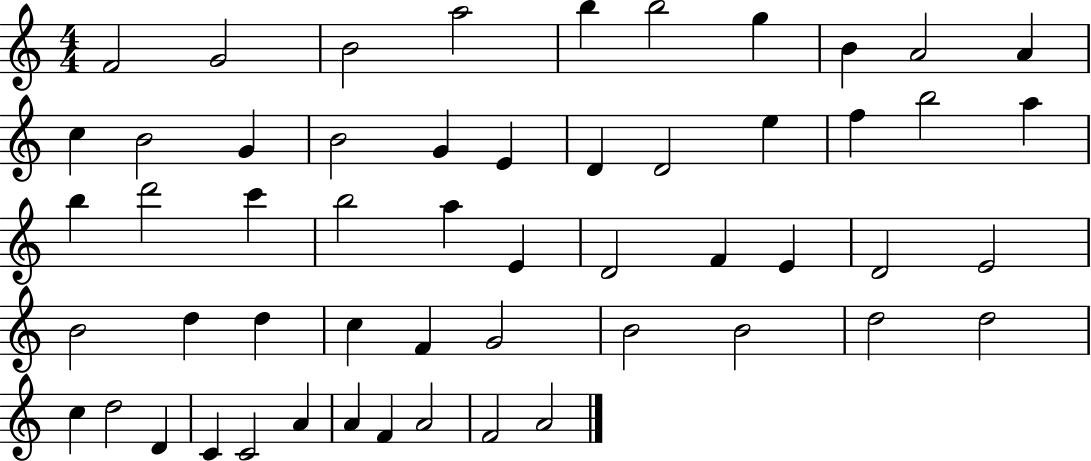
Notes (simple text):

F4/h G4/h B4/h A5/h B5/q B5/h G5/q B4/q A4/h A4/q C5/q B4/h G4/q B4/h G4/q E4/q D4/q D4/h E5/q F5/q B5/h A5/q B5/q D6/h C6/q B5/h A5/q E4/q D4/h F4/q E4/q D4/h E4/h B4/h D5/q D5/q C5/q F4/q G4/h B4/h B4/h D5/h D5/h C5/q D5/h D4/q C4/q C4/h A4/q A4/q F4/q A4/h F4/h A4/h